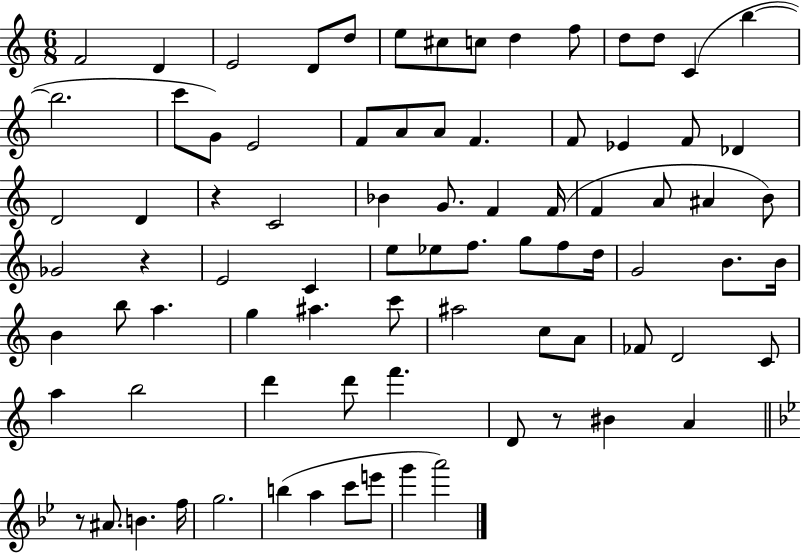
{
  \clef treble
  \numericTimeSignature
  \time 6/8
  \key c \major
  f'2 d'4 | e'2 d'8 d''8 | e''8 cis''8 c''8 d''4 f''8 | d''8 d''8 c'4( b''4~ | \break b''2. | c'''8 g'8) e'2 | f'8 a'8 a'8 f'4. | f'8 ees'4 f'8 des'4 | \break d'2 d'4 | r4 c'2 | bes'4 g'8. f'4 f'16( | f'4 a'8 ais'4 b'8) | \break ges'2 r4 | e'2 c'4 | e''8 ees''8 f''8. g''8 f''8 d''16 | g'2 b'8. b'16 | \break b'4 b''8 a''4. | g''4 ais''4. c'''8 | ais''2 c''8 a'8 | fes'8 d'2 c'8 | \break a''4 b''2 | d'''4 d'''8 f'''4. | d'8 r8 bis'4 a'4 | \bar "||" \break \key bes \major r8 ais'8. b'4. f''16 | g''2. | b''4( a''4 c'''8 e'''8 | g'''4 a'''2) | \break \bar "|."
}